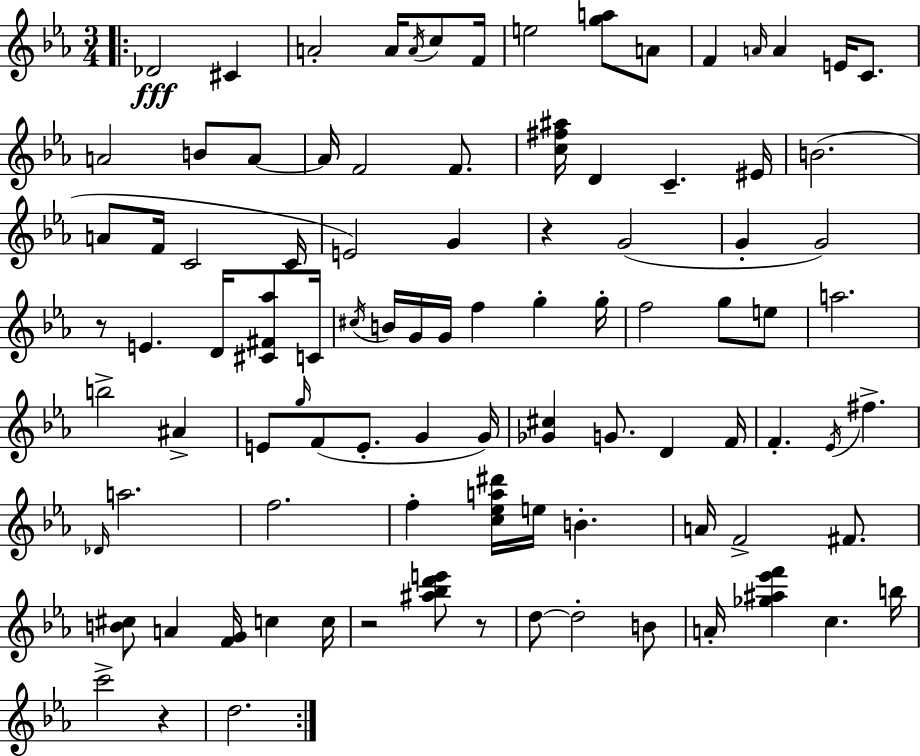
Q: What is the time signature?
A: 3/4